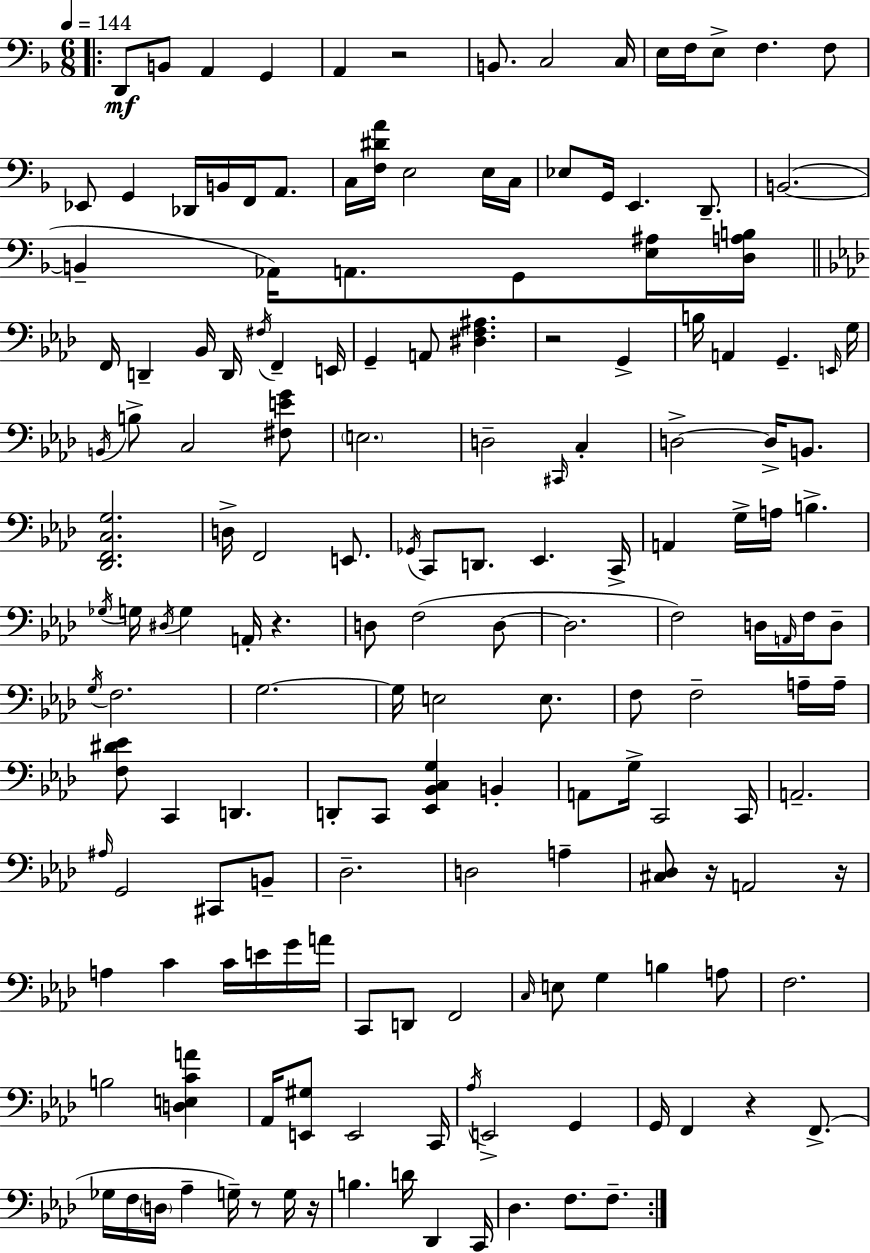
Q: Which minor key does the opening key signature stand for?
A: D minor